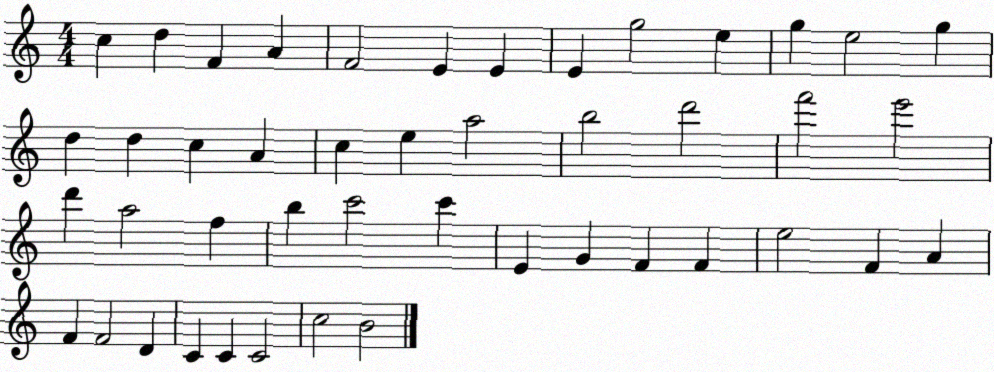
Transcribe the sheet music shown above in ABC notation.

X:1
T:
M:4/4
L:1/8
K:C
c2 d2 F2 A2 | F4 E2 E2 | E2 g4 e2 | g2 e4 g2 |
d2 d2 c2 A2 | c2 e2 a4 | b4 d'4 | f'4 e'4 |
d'2 a4 f2 | b2 c'4 c'2 | E2 G2 F2 F2 | e4 F2 A2 |
F2 F4 D2 | C2 C2 C4 | c4 B4 |]